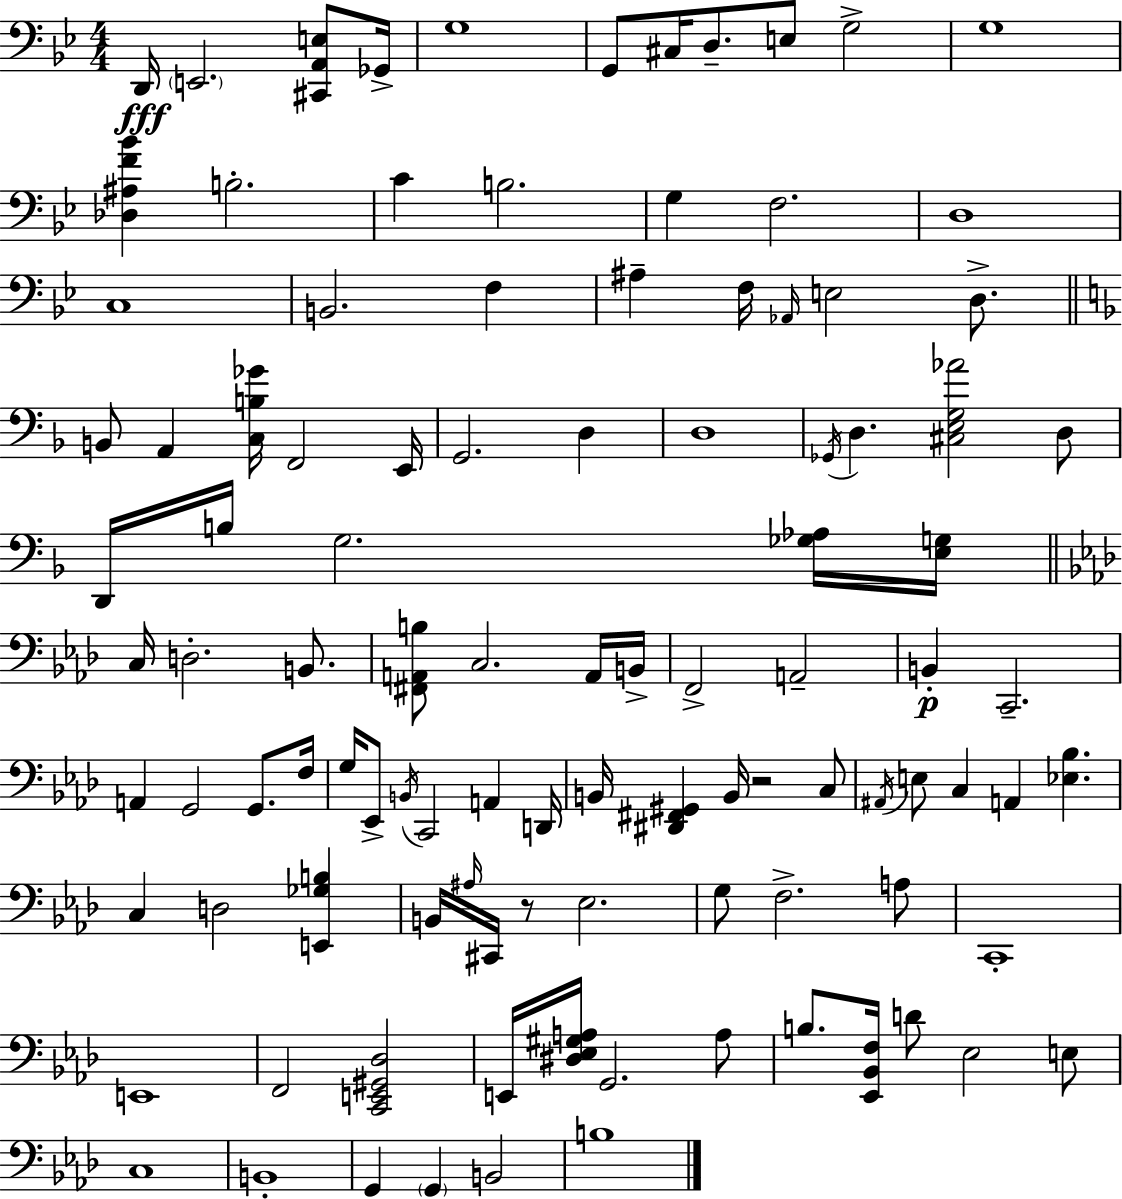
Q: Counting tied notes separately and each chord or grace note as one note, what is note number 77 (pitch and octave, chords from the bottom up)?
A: B2